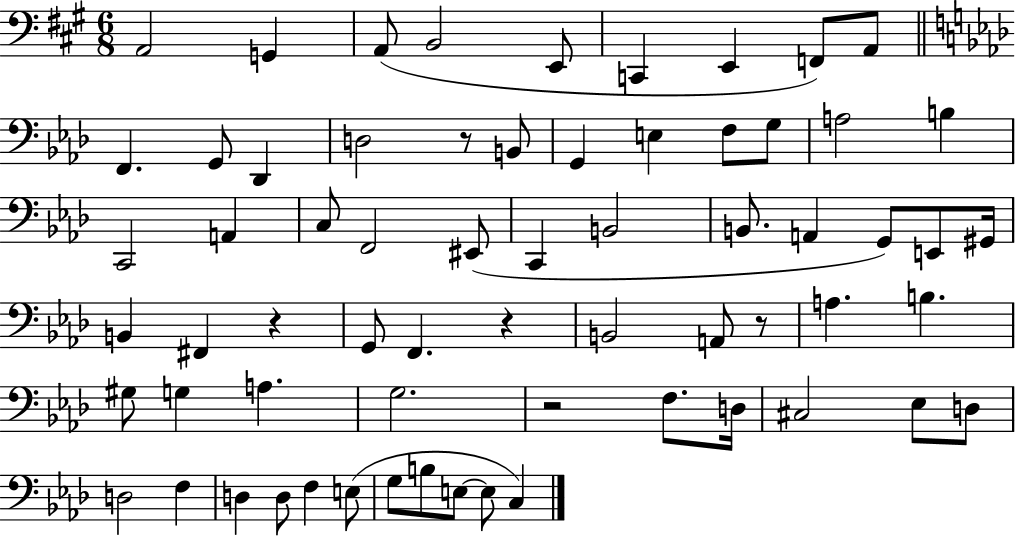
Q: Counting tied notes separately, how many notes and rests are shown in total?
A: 65